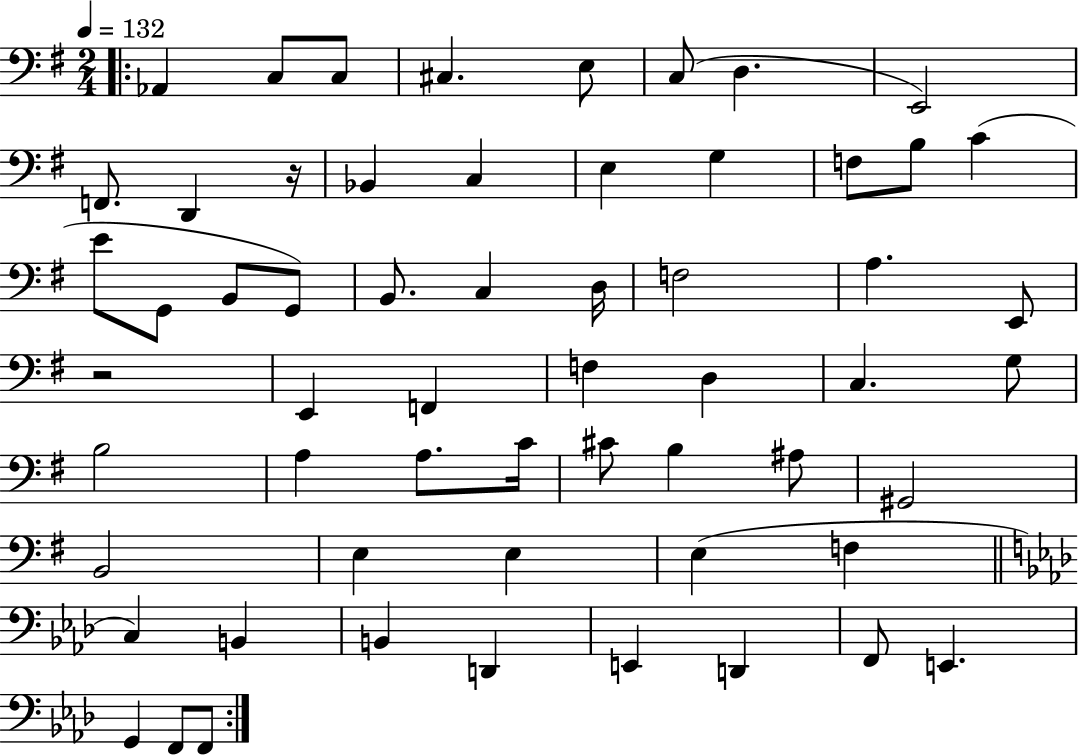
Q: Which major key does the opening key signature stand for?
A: G major